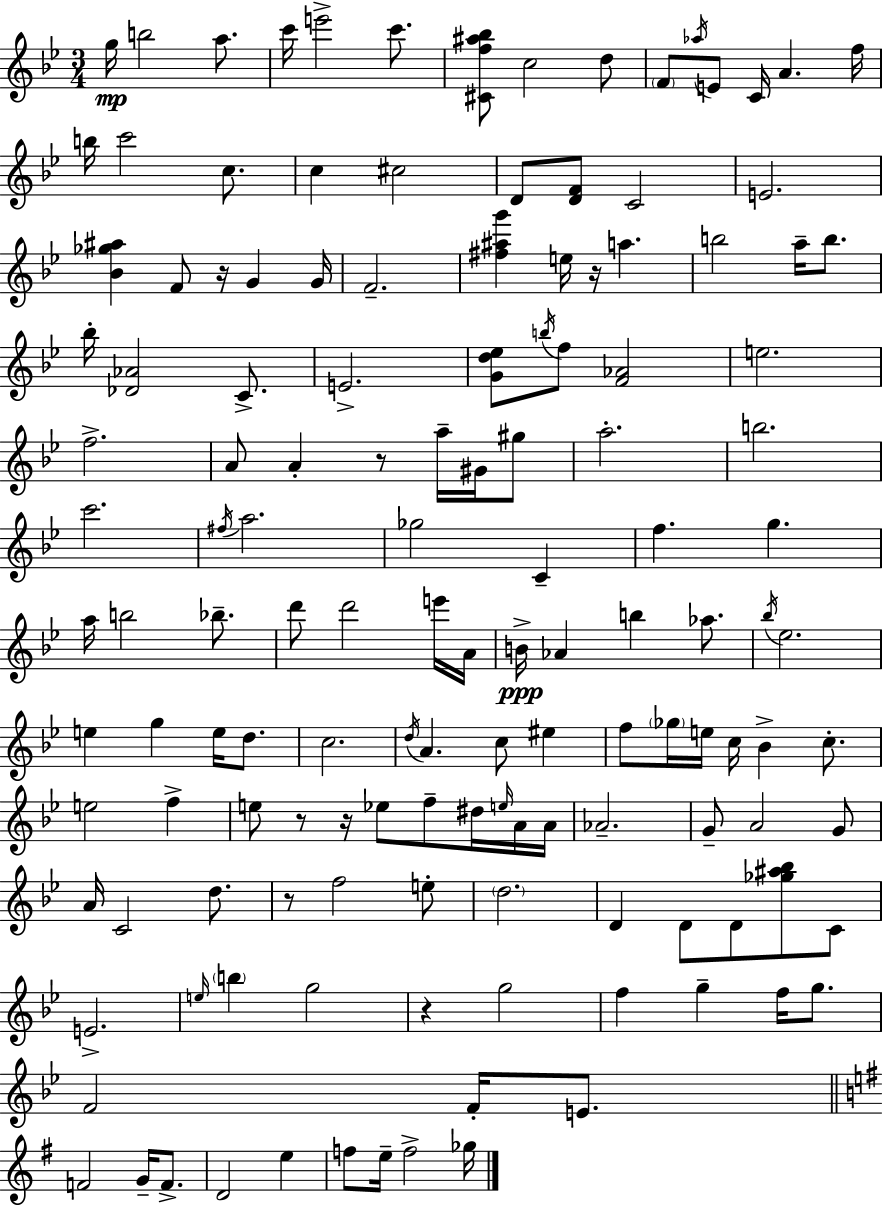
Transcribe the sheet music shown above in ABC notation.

X:1
T:
M:3/4
L:1/8
K:Bb
!mp!g/2 =b4 a3/2 | c'/2 !accent!=e'4 c'3/2 | [^Cf^ab] =c4 d | F {/_a/2} =E C/2 =A3 f/2 |
=b/2 c'4 c3/2 | c2 ^c4 | D [DF] C4 | =E6 |
[B_g^a]2 F z/2 =G2 =G/2 | !tenuto!F6 | [^f^ag']2 =e/2 z/2 =a3 | =b4 !tenuto!a/2 =b3/2 |
.b/2 [_D_A]4 !accent!C3/2 | !accent!=E6 | [Gde] {/=b/2} f [F_A]4 | =e6 |
!accent!f6 | A .A2 z !tenuto!a/2 ^G/2 ^g | .a6 | =b6 |
c'6 | {/^f/2} a6 | _g4 !tenuto!C2 | f3 g3 |
a/2 =b4 !tenuto!_b3/2 | d' d'4 =e'/2 A/2 | !ppp!!accent!=B/2 _A2 =b2 _a3/2 | {/b/2} e6 |
=e2 g2 =e/2 d3/2 | c6 | {/d/2} A3 c ^e2 | f _g/2 =e/2 c/2 !accent!B2 .c3/2 |
=e4 !accent!f2 | =e z z/2 _e !tenuto!f ^d/2 {=e/2} A/2 A/2 | !tenuto!_A6 | !tenuto!G A4 G |
A/2 C4 d3/2 | z f4 .=e | d6 | D2 D D [_g^ab] C |
!accent!=E6 | {=e/2} =b2 g4 | z2 g4 | f2 !tenuto!g2 f/2 g3/2 |
F4 .F/2 =E3/2 ||
K:Em
=F4 !tenuto!G/2 !accent!=F3/2 | D4 e2 | =f !tenuto!e/2 !accent!=f4 _g/2 |]